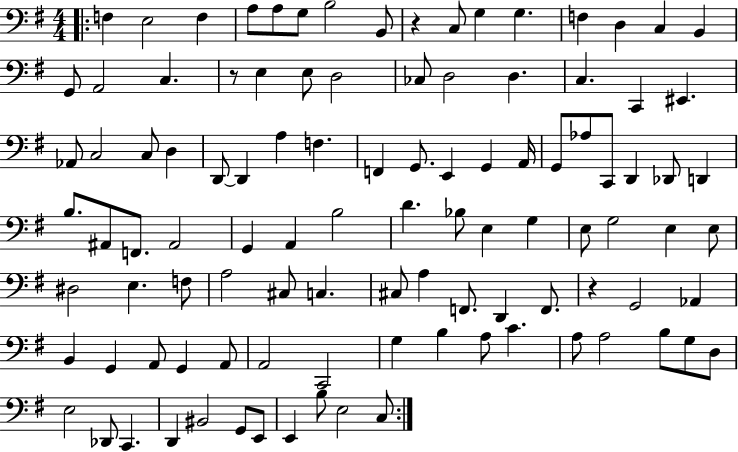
{
  \clef bass
  \numericTimeSignature
  \time 4/4
  \key g \major
  \repeat volta 2 { \bar ".|:" f4 e2 f4 | a8 a8 g8 b2 b,8 | r4 c8 g4 g4. | f4 d4 c4 b,4 | \break g,8 a,2 c4. | r8 e4 e8 d2 | ces8 d2 d4. | c4. c,4 eis,4. | \break aes,8 c2 c8 d4 | d,8~ d,4 a4 f4. | f,4 g,8. e,4 g,4 a,16 | g,8 aes8 c,8 d,4 des,8 d,4 | \break b8. ais,8 f,8. ais,2 | g,4 a,4 b2 | d'4. bes8 e4 g4 | e8 g2 e4 e8 | \break dis2 e4. f8 | a2 cis8 c4. | cis8 a4 f,8. d,4 f,8. | r4 g,2 aes,4 | \break b,4 g,4 a,8 g,4 a,8 | a,2 c,2 | g4 b4 a8 c'4. | a8 a2 b8 g8 d8 | \break e2 des,8 c,4. | d,4 bis,2 g,8 e,8 | e,4 b8 e2 c8 | }
}